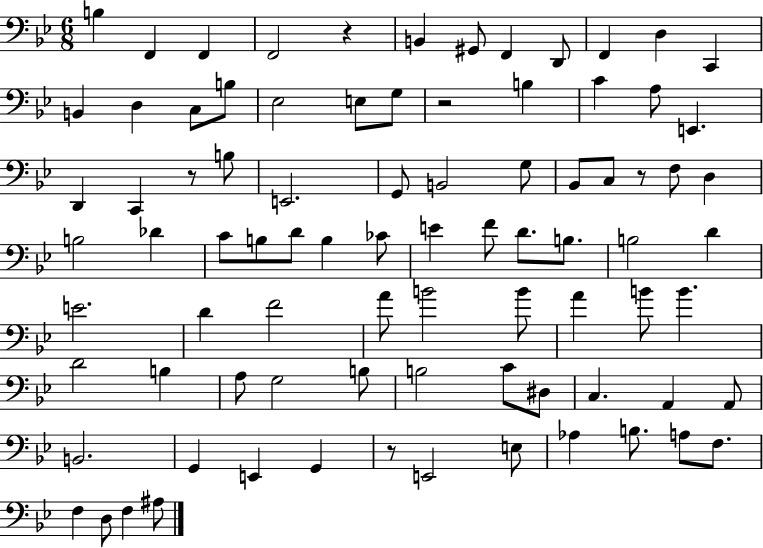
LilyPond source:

{
  \clef bass
  \numericTimeSignature
  \time 6/8
  \key bes \major
  b4 f,4 f,4 | f,2 r4 | b,4 gis,8 f,4 d,8 | f,4 d4 c,4 | \break b,4 d4 c8 b8 | ees2 e8 g8 | r2 b4 | c'4 a8 e,4. | \break d,4 c,4 r8 b8 | e,2. | g,8 b,2 g8 | bes,8 c8 r8 f8 d4 | \break b2 des'4 | c'8 b8 d'8 b4 ces'8 | e'4 f'8 d'8. b8. | b2 d'4 | \break e'2. | d'4 f'2 | a'8 b'2 b'8 | a'4 b'8 b'4. | \break d'2 b4 | a8 g2 b8 | b2 c'8 dis8 | c4. a,4 a,8 | \break b,2. | g,4 e,4 g,4 | r8 e,2 e8 | aes4 b8. a8 f8. | \break f4 d8 f4 ais8 | \bar "|."
}